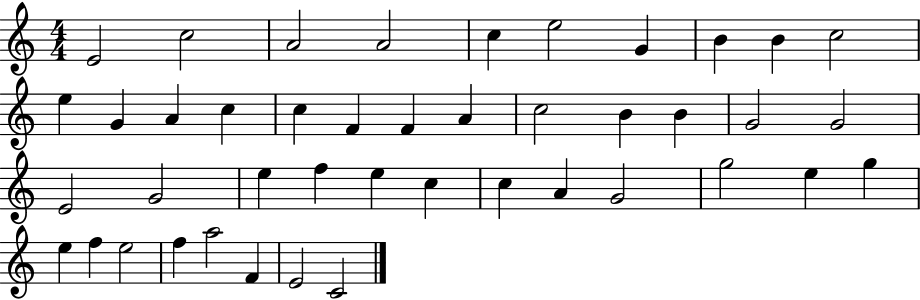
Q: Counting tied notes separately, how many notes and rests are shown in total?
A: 43